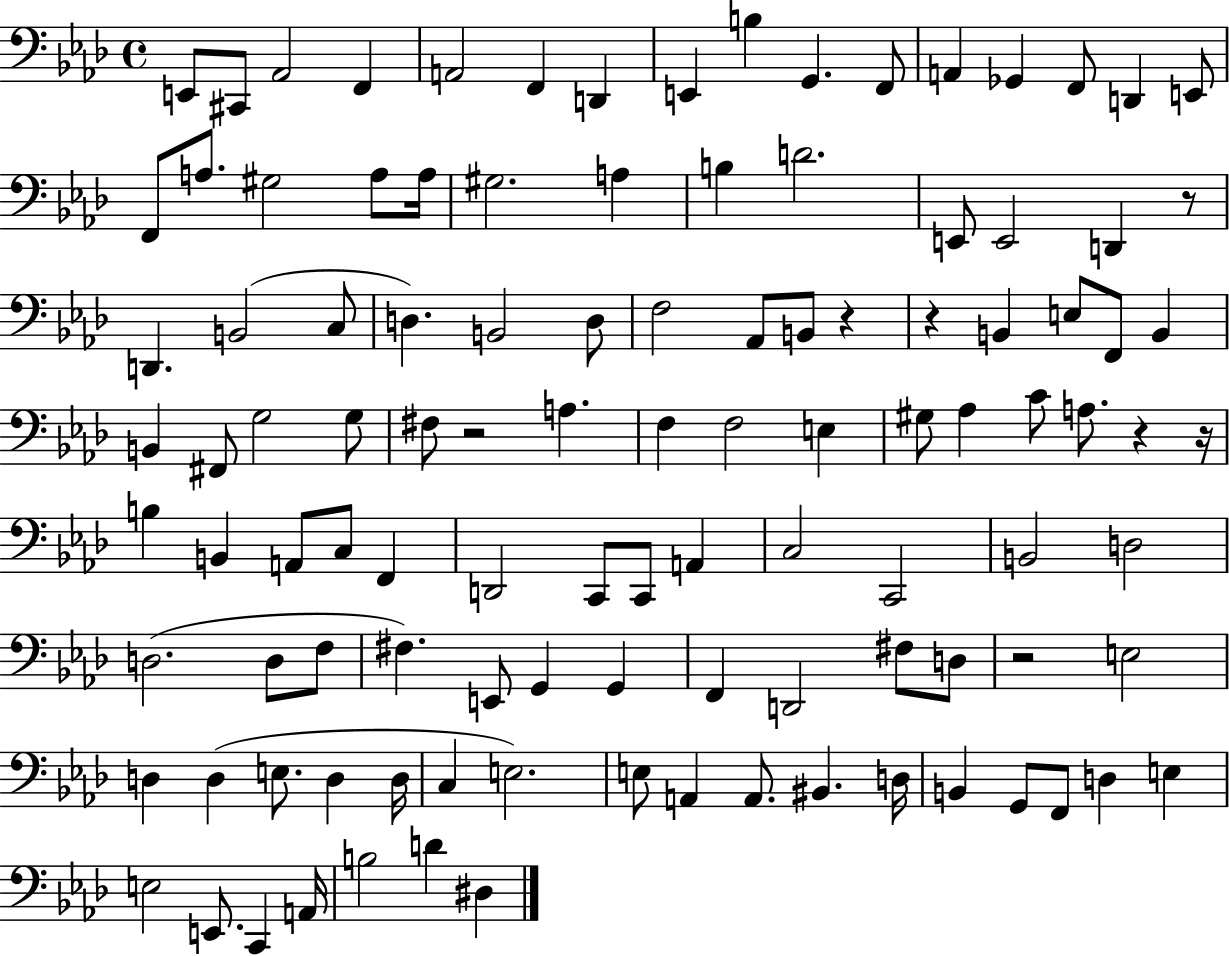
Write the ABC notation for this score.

X:1
T:
M:C
L:1/8
K:Ab clef=bass
=E,, ^C,, A,,4 F,,2 | =A,,4 F,,2 =D,,2 | =E,,2 =B,2 G,,3 F,, | =A,,2 _G,,2 F,, =D,,2 =E,, |
F,, =A,3/2 ^G,4 =A, =A,/2 | ^G,6 =A,2 | =B,2 =D6 | =E,, =E,,4 =D,,2 z |
=D,,3 (=B,,4 C, | =D,3) =B,,4 =D, | F,4 A,, =B,, z2 | z2 =B,,2 =E, F,, =B,,2 |
=B,,2 ^F,, G,4 G, | ^F, z4 =A,3 | F,2 F,4 =E,2 | ^G, A,2 C =A,3/2 z2 z/2 |
=B,2 =B,,2 =A,, C, F,,2 | =D,,4 C,, C,, =A,,2 | C,4 C,,4 | =B,,4 =D,4 |
(=D,6 =D, F, | ^F,3) =E,, G,,2 G,,2 | F,,2 =D,,4 ^F, =D, | z4 =E,4 |
=D,2 (=D,2 =E,3/2 =D,2 =D,/2 | C,2 =E,6) | =E, =A,,2 =A,,3/2 ^B,,3 =D,/2 | =B,,2 G,, F,, =D,2 =E,2 |
=E,4 =E,,3/2 C,,2 =A,,/2 | =B,4 =D2 ^D,2 |]